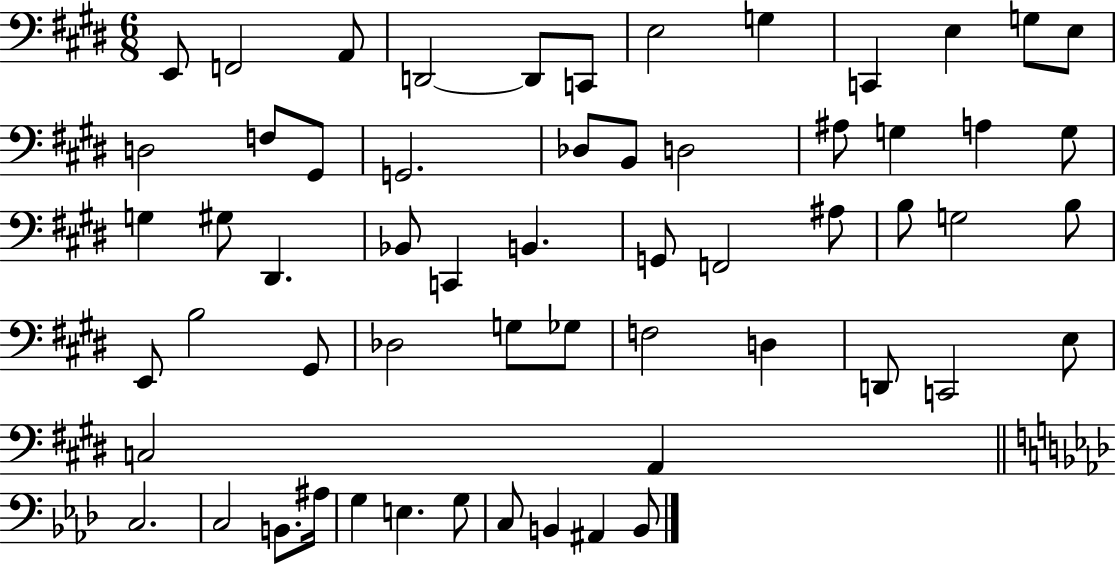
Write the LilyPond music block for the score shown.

{
  \clef bass
  \numericTimeSignature
  \time 6/8
  \key e \major
  e,8 f,2 a,8 | d,2~ d,8 c,8 | e2 g4 | c,4 e4 g8 e8 | \break d2 f8 gis,8 | g,2. | des8 b,8 d2 | ais8 g4 a4 g8 | \break g4 gis8 dis,4. | bes,8 c,4 b,4. | g,8 f,2 ais8 | b8 g2 b8 | \break e,8 b2 gis,8 | des2 g8 ges8 | f2 d4 | d,8 c,2 e8 | \break c2 a,4 | \bar "||" \break \key aes \major c2. | c2 b,8. ais16 | g4 e4. g8 | c8 b,4 ais,4 b,8 | \break \bar "|."
}